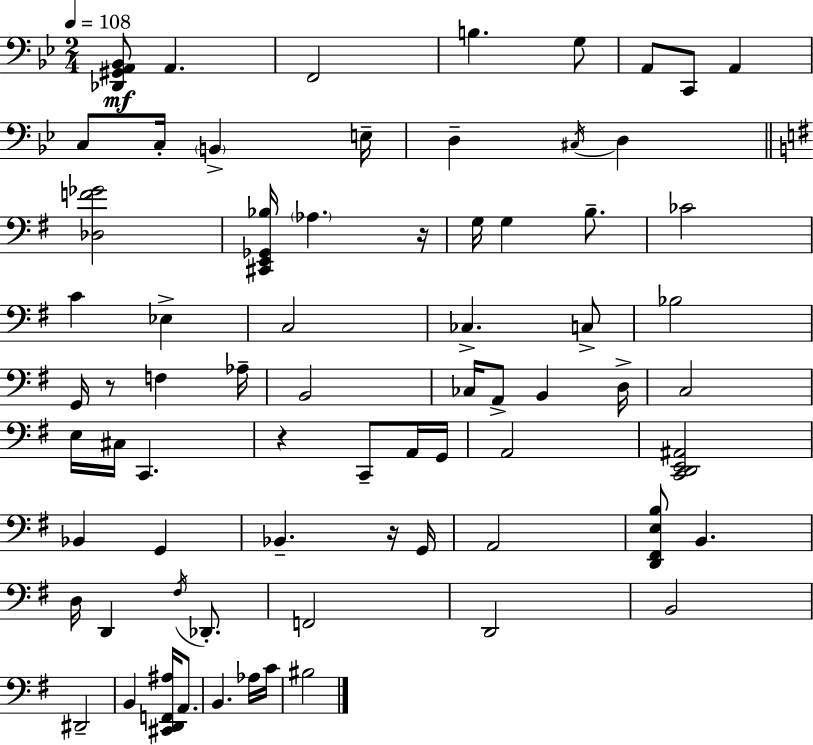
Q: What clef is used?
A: bass